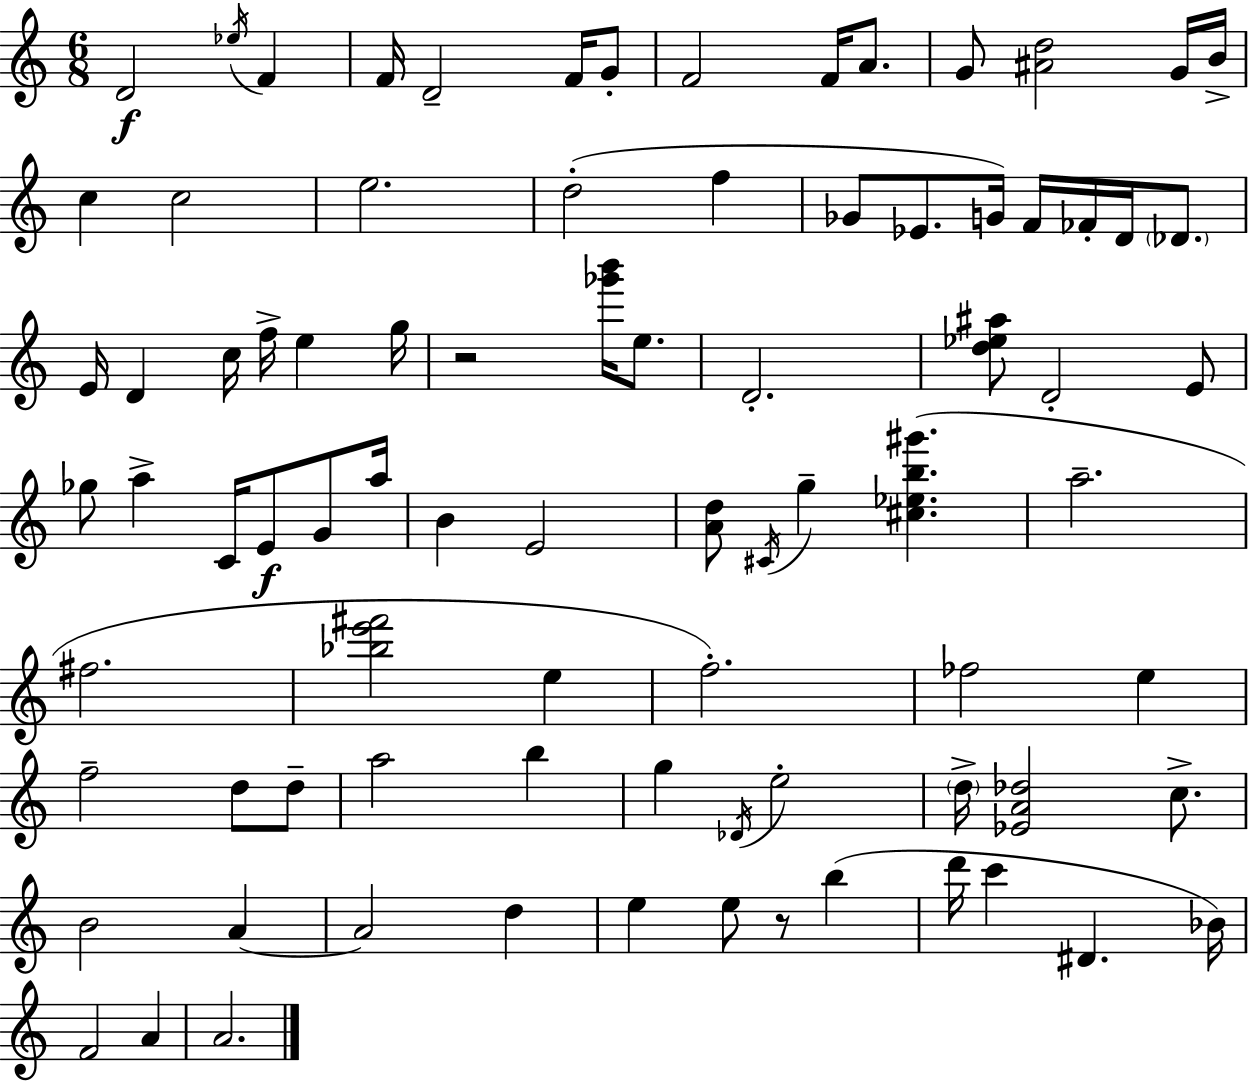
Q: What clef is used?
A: treble